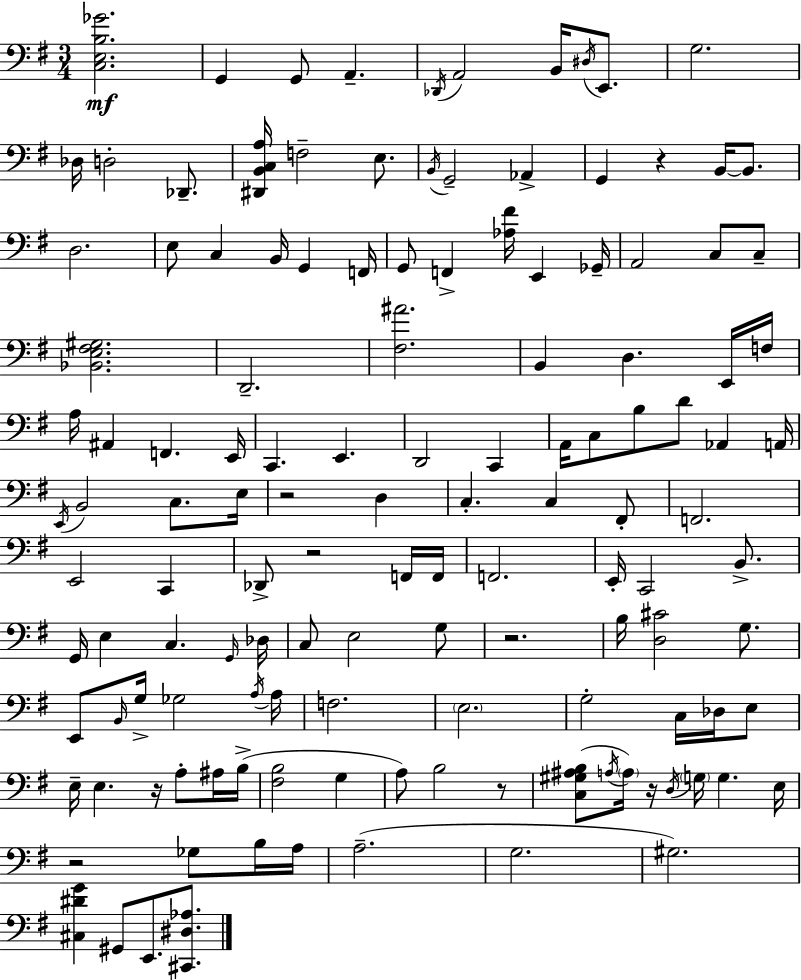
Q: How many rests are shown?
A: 8